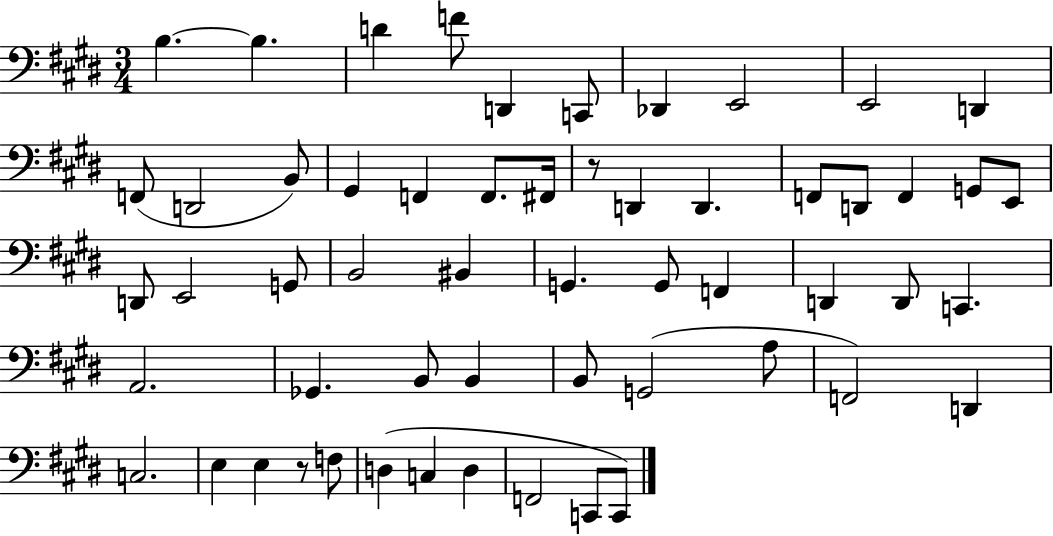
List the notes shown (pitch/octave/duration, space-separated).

B3/q. B3/q. D4/q F4/e D2/q C2/e Db2/q E2/h E2/h D2/q F2/e D2/h B2/e G#2/q F2/q F2/e. F#2/s R/e D2/q D2/q. F2/e D2/e F2/q G2/e E2/e D2/e E2/h G2/e B2/h B#2/q G2/q. G2/e F2/q D2/q D2/e C2/q. A2/h. Gb2/q. B2/e B2/q B2/e G2/h A3/e F2/h D2/q C3/h. E3/q E3/q R/e F3/e D3/q C3/q D3/q F2/h C2/e C2/e